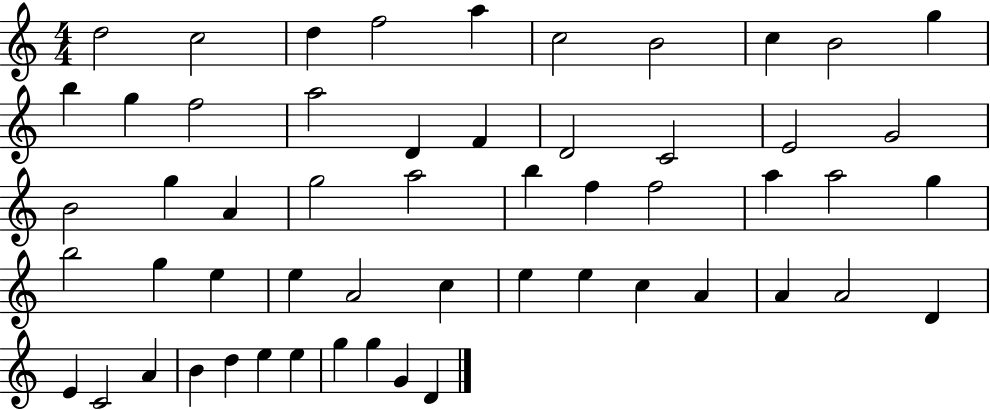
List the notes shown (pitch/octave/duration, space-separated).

D5/h C5/h D5/q F5/h A5/q C5/h B4/h C5/q B4/h G5/q B5/q G5/q F5/h A5/h D4/q F4/q D4/h C4/h E4/h G4/h B4/h G5/q A4/q G5/h A5/h B5/q F5/q F5/h A5/q A5/h G5/q B5/h G5/q E5/q E5/q A4/h C5/q E5/q E5/q C5/q A4/q A4/q A4/h D4/q E4/q C4/h A4/q B4/q D5/q E5/q E5/q G5/q G5/q G4/q D4/q